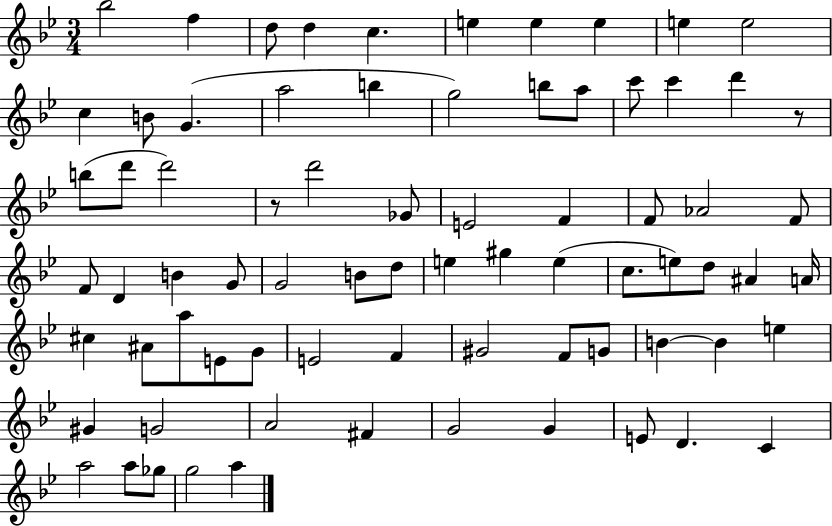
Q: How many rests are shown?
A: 2